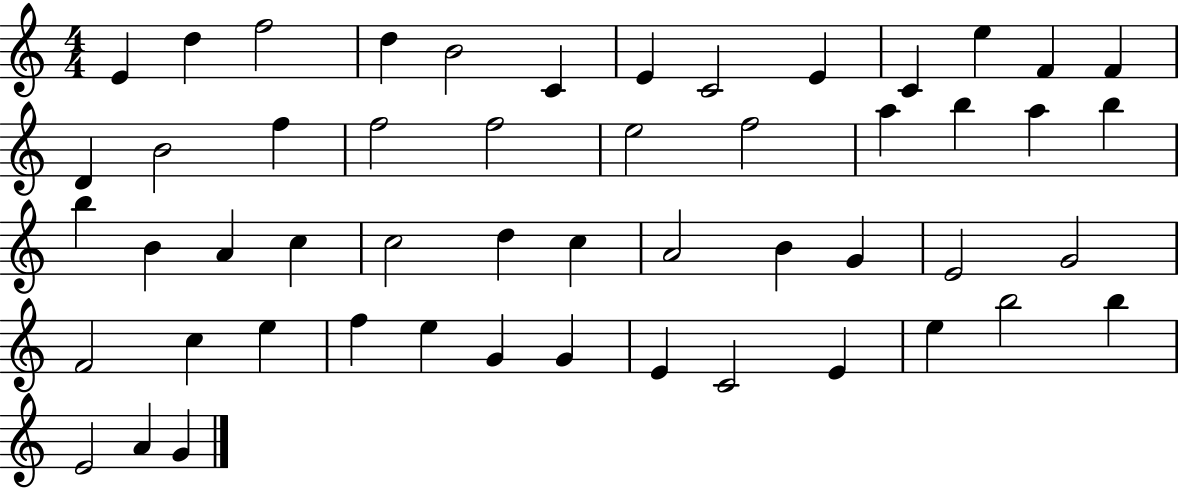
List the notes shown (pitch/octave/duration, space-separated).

E4/q D5/q F5/h D5/q B4/h C4/q E4/q C4/h E4/q C4/q E5/q F4/q F4/q D4/q B4/h F5/q F5/h F5/h E5/h F5/h A5/q B5/q A5/q B5/q B5/q B4/q A4/q C5/q C5/h D5/q C5/q A4/h B4/q G4/q E4/h G4/h F4/h C5/q E5/q F5/q E5/q G4/q G4/q E4/q C4/h E4/q E5/q B5/h B5/q E4/h A4/q G4/q